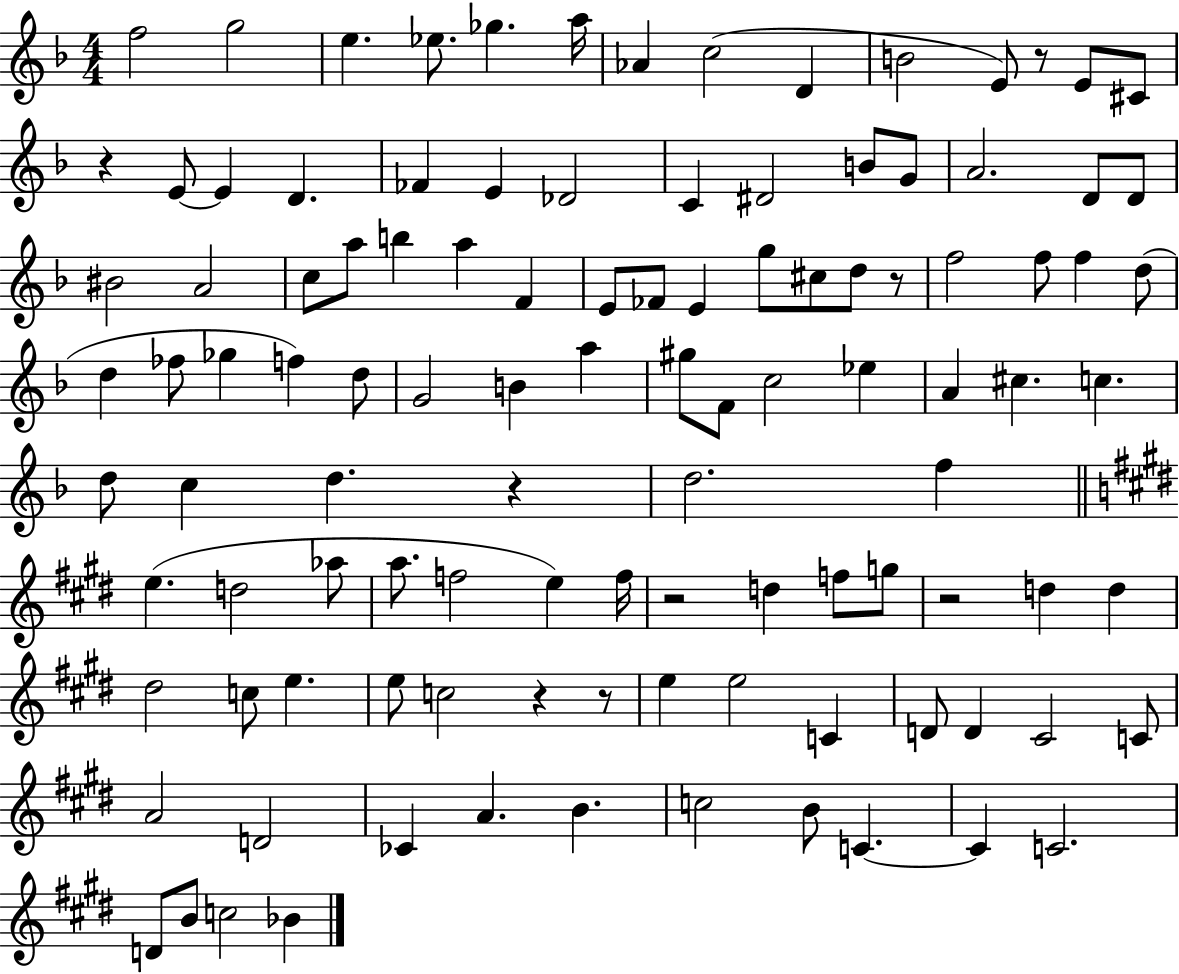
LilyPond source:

{
  \clef treble
  \numericTimeSignature
  \time 4/4
  \key f \major
  f''2 g''2 | e''4. ees''8. ges''4. a''16 | aes'4 c''2( d'4 | b'2 e'8) r8 e'8 cis'8 | \break r4 e'8~ e'4 d'4. | fes'4 e'4 des'2 | c'4 dis'2 b'8 g'8 | a'2. d'8 d'8 | \break bis'2 a'2 | c''8 a''8 b''4 a''4 f'4 | e'8 fes'8 e'4 g''8 cis''8 d''8 r8 | f''2 f''8 f''4 d''8( | \break d''4 fes''8 ges''4 f''4) d''8 | g'2 b'4 a''4 | gis''8 f'8 c''2 ees''4 | a'4 cis''4. c''4. | \break d''8 c''4 d''4. r4 | d''2. f''4 | \bar "||" \break \key e \major e''4.( d''2 aes''8 | a''8. f''2 e''4) f''16 | r2 d''4 f''8 g''8 | r2 d''4 d''4 | \break dis''2 c''8 e''4. | e''8 c''2 r4 r8 | e''4 e''2 c'4 | d'8 d'4 cis'2 c'8 | \break a'2 d'2 | ces'4 a'4. b'4. | c''2 b'8 c'4.~ | c'4 c'2. | \break d'8 b'8 c''2 bes'4 | \bar "|."
}